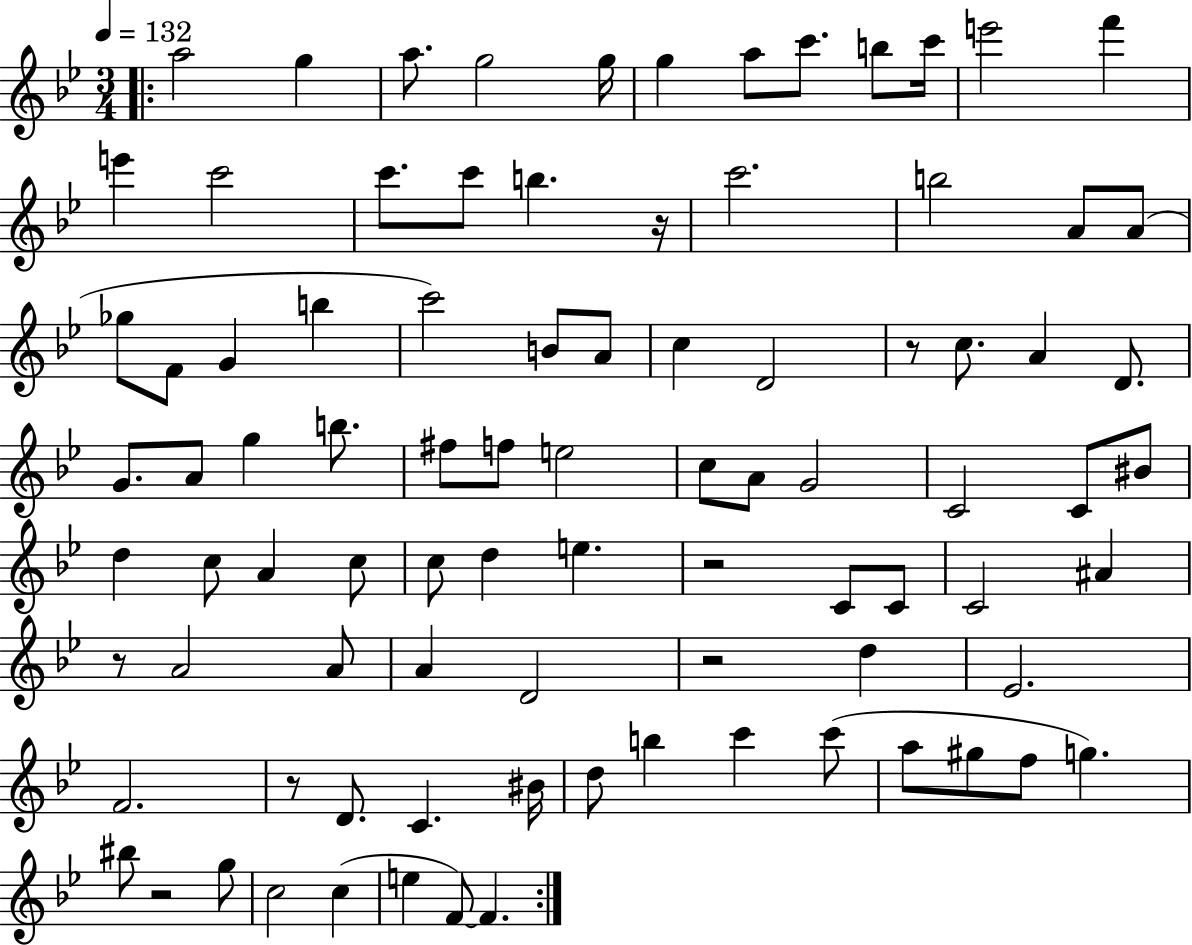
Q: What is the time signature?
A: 3/4